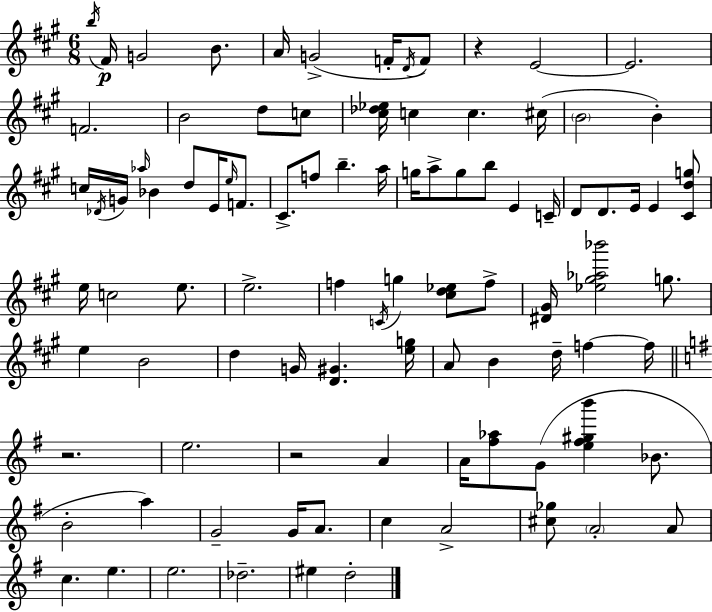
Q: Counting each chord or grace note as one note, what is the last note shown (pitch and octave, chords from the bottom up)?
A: D5